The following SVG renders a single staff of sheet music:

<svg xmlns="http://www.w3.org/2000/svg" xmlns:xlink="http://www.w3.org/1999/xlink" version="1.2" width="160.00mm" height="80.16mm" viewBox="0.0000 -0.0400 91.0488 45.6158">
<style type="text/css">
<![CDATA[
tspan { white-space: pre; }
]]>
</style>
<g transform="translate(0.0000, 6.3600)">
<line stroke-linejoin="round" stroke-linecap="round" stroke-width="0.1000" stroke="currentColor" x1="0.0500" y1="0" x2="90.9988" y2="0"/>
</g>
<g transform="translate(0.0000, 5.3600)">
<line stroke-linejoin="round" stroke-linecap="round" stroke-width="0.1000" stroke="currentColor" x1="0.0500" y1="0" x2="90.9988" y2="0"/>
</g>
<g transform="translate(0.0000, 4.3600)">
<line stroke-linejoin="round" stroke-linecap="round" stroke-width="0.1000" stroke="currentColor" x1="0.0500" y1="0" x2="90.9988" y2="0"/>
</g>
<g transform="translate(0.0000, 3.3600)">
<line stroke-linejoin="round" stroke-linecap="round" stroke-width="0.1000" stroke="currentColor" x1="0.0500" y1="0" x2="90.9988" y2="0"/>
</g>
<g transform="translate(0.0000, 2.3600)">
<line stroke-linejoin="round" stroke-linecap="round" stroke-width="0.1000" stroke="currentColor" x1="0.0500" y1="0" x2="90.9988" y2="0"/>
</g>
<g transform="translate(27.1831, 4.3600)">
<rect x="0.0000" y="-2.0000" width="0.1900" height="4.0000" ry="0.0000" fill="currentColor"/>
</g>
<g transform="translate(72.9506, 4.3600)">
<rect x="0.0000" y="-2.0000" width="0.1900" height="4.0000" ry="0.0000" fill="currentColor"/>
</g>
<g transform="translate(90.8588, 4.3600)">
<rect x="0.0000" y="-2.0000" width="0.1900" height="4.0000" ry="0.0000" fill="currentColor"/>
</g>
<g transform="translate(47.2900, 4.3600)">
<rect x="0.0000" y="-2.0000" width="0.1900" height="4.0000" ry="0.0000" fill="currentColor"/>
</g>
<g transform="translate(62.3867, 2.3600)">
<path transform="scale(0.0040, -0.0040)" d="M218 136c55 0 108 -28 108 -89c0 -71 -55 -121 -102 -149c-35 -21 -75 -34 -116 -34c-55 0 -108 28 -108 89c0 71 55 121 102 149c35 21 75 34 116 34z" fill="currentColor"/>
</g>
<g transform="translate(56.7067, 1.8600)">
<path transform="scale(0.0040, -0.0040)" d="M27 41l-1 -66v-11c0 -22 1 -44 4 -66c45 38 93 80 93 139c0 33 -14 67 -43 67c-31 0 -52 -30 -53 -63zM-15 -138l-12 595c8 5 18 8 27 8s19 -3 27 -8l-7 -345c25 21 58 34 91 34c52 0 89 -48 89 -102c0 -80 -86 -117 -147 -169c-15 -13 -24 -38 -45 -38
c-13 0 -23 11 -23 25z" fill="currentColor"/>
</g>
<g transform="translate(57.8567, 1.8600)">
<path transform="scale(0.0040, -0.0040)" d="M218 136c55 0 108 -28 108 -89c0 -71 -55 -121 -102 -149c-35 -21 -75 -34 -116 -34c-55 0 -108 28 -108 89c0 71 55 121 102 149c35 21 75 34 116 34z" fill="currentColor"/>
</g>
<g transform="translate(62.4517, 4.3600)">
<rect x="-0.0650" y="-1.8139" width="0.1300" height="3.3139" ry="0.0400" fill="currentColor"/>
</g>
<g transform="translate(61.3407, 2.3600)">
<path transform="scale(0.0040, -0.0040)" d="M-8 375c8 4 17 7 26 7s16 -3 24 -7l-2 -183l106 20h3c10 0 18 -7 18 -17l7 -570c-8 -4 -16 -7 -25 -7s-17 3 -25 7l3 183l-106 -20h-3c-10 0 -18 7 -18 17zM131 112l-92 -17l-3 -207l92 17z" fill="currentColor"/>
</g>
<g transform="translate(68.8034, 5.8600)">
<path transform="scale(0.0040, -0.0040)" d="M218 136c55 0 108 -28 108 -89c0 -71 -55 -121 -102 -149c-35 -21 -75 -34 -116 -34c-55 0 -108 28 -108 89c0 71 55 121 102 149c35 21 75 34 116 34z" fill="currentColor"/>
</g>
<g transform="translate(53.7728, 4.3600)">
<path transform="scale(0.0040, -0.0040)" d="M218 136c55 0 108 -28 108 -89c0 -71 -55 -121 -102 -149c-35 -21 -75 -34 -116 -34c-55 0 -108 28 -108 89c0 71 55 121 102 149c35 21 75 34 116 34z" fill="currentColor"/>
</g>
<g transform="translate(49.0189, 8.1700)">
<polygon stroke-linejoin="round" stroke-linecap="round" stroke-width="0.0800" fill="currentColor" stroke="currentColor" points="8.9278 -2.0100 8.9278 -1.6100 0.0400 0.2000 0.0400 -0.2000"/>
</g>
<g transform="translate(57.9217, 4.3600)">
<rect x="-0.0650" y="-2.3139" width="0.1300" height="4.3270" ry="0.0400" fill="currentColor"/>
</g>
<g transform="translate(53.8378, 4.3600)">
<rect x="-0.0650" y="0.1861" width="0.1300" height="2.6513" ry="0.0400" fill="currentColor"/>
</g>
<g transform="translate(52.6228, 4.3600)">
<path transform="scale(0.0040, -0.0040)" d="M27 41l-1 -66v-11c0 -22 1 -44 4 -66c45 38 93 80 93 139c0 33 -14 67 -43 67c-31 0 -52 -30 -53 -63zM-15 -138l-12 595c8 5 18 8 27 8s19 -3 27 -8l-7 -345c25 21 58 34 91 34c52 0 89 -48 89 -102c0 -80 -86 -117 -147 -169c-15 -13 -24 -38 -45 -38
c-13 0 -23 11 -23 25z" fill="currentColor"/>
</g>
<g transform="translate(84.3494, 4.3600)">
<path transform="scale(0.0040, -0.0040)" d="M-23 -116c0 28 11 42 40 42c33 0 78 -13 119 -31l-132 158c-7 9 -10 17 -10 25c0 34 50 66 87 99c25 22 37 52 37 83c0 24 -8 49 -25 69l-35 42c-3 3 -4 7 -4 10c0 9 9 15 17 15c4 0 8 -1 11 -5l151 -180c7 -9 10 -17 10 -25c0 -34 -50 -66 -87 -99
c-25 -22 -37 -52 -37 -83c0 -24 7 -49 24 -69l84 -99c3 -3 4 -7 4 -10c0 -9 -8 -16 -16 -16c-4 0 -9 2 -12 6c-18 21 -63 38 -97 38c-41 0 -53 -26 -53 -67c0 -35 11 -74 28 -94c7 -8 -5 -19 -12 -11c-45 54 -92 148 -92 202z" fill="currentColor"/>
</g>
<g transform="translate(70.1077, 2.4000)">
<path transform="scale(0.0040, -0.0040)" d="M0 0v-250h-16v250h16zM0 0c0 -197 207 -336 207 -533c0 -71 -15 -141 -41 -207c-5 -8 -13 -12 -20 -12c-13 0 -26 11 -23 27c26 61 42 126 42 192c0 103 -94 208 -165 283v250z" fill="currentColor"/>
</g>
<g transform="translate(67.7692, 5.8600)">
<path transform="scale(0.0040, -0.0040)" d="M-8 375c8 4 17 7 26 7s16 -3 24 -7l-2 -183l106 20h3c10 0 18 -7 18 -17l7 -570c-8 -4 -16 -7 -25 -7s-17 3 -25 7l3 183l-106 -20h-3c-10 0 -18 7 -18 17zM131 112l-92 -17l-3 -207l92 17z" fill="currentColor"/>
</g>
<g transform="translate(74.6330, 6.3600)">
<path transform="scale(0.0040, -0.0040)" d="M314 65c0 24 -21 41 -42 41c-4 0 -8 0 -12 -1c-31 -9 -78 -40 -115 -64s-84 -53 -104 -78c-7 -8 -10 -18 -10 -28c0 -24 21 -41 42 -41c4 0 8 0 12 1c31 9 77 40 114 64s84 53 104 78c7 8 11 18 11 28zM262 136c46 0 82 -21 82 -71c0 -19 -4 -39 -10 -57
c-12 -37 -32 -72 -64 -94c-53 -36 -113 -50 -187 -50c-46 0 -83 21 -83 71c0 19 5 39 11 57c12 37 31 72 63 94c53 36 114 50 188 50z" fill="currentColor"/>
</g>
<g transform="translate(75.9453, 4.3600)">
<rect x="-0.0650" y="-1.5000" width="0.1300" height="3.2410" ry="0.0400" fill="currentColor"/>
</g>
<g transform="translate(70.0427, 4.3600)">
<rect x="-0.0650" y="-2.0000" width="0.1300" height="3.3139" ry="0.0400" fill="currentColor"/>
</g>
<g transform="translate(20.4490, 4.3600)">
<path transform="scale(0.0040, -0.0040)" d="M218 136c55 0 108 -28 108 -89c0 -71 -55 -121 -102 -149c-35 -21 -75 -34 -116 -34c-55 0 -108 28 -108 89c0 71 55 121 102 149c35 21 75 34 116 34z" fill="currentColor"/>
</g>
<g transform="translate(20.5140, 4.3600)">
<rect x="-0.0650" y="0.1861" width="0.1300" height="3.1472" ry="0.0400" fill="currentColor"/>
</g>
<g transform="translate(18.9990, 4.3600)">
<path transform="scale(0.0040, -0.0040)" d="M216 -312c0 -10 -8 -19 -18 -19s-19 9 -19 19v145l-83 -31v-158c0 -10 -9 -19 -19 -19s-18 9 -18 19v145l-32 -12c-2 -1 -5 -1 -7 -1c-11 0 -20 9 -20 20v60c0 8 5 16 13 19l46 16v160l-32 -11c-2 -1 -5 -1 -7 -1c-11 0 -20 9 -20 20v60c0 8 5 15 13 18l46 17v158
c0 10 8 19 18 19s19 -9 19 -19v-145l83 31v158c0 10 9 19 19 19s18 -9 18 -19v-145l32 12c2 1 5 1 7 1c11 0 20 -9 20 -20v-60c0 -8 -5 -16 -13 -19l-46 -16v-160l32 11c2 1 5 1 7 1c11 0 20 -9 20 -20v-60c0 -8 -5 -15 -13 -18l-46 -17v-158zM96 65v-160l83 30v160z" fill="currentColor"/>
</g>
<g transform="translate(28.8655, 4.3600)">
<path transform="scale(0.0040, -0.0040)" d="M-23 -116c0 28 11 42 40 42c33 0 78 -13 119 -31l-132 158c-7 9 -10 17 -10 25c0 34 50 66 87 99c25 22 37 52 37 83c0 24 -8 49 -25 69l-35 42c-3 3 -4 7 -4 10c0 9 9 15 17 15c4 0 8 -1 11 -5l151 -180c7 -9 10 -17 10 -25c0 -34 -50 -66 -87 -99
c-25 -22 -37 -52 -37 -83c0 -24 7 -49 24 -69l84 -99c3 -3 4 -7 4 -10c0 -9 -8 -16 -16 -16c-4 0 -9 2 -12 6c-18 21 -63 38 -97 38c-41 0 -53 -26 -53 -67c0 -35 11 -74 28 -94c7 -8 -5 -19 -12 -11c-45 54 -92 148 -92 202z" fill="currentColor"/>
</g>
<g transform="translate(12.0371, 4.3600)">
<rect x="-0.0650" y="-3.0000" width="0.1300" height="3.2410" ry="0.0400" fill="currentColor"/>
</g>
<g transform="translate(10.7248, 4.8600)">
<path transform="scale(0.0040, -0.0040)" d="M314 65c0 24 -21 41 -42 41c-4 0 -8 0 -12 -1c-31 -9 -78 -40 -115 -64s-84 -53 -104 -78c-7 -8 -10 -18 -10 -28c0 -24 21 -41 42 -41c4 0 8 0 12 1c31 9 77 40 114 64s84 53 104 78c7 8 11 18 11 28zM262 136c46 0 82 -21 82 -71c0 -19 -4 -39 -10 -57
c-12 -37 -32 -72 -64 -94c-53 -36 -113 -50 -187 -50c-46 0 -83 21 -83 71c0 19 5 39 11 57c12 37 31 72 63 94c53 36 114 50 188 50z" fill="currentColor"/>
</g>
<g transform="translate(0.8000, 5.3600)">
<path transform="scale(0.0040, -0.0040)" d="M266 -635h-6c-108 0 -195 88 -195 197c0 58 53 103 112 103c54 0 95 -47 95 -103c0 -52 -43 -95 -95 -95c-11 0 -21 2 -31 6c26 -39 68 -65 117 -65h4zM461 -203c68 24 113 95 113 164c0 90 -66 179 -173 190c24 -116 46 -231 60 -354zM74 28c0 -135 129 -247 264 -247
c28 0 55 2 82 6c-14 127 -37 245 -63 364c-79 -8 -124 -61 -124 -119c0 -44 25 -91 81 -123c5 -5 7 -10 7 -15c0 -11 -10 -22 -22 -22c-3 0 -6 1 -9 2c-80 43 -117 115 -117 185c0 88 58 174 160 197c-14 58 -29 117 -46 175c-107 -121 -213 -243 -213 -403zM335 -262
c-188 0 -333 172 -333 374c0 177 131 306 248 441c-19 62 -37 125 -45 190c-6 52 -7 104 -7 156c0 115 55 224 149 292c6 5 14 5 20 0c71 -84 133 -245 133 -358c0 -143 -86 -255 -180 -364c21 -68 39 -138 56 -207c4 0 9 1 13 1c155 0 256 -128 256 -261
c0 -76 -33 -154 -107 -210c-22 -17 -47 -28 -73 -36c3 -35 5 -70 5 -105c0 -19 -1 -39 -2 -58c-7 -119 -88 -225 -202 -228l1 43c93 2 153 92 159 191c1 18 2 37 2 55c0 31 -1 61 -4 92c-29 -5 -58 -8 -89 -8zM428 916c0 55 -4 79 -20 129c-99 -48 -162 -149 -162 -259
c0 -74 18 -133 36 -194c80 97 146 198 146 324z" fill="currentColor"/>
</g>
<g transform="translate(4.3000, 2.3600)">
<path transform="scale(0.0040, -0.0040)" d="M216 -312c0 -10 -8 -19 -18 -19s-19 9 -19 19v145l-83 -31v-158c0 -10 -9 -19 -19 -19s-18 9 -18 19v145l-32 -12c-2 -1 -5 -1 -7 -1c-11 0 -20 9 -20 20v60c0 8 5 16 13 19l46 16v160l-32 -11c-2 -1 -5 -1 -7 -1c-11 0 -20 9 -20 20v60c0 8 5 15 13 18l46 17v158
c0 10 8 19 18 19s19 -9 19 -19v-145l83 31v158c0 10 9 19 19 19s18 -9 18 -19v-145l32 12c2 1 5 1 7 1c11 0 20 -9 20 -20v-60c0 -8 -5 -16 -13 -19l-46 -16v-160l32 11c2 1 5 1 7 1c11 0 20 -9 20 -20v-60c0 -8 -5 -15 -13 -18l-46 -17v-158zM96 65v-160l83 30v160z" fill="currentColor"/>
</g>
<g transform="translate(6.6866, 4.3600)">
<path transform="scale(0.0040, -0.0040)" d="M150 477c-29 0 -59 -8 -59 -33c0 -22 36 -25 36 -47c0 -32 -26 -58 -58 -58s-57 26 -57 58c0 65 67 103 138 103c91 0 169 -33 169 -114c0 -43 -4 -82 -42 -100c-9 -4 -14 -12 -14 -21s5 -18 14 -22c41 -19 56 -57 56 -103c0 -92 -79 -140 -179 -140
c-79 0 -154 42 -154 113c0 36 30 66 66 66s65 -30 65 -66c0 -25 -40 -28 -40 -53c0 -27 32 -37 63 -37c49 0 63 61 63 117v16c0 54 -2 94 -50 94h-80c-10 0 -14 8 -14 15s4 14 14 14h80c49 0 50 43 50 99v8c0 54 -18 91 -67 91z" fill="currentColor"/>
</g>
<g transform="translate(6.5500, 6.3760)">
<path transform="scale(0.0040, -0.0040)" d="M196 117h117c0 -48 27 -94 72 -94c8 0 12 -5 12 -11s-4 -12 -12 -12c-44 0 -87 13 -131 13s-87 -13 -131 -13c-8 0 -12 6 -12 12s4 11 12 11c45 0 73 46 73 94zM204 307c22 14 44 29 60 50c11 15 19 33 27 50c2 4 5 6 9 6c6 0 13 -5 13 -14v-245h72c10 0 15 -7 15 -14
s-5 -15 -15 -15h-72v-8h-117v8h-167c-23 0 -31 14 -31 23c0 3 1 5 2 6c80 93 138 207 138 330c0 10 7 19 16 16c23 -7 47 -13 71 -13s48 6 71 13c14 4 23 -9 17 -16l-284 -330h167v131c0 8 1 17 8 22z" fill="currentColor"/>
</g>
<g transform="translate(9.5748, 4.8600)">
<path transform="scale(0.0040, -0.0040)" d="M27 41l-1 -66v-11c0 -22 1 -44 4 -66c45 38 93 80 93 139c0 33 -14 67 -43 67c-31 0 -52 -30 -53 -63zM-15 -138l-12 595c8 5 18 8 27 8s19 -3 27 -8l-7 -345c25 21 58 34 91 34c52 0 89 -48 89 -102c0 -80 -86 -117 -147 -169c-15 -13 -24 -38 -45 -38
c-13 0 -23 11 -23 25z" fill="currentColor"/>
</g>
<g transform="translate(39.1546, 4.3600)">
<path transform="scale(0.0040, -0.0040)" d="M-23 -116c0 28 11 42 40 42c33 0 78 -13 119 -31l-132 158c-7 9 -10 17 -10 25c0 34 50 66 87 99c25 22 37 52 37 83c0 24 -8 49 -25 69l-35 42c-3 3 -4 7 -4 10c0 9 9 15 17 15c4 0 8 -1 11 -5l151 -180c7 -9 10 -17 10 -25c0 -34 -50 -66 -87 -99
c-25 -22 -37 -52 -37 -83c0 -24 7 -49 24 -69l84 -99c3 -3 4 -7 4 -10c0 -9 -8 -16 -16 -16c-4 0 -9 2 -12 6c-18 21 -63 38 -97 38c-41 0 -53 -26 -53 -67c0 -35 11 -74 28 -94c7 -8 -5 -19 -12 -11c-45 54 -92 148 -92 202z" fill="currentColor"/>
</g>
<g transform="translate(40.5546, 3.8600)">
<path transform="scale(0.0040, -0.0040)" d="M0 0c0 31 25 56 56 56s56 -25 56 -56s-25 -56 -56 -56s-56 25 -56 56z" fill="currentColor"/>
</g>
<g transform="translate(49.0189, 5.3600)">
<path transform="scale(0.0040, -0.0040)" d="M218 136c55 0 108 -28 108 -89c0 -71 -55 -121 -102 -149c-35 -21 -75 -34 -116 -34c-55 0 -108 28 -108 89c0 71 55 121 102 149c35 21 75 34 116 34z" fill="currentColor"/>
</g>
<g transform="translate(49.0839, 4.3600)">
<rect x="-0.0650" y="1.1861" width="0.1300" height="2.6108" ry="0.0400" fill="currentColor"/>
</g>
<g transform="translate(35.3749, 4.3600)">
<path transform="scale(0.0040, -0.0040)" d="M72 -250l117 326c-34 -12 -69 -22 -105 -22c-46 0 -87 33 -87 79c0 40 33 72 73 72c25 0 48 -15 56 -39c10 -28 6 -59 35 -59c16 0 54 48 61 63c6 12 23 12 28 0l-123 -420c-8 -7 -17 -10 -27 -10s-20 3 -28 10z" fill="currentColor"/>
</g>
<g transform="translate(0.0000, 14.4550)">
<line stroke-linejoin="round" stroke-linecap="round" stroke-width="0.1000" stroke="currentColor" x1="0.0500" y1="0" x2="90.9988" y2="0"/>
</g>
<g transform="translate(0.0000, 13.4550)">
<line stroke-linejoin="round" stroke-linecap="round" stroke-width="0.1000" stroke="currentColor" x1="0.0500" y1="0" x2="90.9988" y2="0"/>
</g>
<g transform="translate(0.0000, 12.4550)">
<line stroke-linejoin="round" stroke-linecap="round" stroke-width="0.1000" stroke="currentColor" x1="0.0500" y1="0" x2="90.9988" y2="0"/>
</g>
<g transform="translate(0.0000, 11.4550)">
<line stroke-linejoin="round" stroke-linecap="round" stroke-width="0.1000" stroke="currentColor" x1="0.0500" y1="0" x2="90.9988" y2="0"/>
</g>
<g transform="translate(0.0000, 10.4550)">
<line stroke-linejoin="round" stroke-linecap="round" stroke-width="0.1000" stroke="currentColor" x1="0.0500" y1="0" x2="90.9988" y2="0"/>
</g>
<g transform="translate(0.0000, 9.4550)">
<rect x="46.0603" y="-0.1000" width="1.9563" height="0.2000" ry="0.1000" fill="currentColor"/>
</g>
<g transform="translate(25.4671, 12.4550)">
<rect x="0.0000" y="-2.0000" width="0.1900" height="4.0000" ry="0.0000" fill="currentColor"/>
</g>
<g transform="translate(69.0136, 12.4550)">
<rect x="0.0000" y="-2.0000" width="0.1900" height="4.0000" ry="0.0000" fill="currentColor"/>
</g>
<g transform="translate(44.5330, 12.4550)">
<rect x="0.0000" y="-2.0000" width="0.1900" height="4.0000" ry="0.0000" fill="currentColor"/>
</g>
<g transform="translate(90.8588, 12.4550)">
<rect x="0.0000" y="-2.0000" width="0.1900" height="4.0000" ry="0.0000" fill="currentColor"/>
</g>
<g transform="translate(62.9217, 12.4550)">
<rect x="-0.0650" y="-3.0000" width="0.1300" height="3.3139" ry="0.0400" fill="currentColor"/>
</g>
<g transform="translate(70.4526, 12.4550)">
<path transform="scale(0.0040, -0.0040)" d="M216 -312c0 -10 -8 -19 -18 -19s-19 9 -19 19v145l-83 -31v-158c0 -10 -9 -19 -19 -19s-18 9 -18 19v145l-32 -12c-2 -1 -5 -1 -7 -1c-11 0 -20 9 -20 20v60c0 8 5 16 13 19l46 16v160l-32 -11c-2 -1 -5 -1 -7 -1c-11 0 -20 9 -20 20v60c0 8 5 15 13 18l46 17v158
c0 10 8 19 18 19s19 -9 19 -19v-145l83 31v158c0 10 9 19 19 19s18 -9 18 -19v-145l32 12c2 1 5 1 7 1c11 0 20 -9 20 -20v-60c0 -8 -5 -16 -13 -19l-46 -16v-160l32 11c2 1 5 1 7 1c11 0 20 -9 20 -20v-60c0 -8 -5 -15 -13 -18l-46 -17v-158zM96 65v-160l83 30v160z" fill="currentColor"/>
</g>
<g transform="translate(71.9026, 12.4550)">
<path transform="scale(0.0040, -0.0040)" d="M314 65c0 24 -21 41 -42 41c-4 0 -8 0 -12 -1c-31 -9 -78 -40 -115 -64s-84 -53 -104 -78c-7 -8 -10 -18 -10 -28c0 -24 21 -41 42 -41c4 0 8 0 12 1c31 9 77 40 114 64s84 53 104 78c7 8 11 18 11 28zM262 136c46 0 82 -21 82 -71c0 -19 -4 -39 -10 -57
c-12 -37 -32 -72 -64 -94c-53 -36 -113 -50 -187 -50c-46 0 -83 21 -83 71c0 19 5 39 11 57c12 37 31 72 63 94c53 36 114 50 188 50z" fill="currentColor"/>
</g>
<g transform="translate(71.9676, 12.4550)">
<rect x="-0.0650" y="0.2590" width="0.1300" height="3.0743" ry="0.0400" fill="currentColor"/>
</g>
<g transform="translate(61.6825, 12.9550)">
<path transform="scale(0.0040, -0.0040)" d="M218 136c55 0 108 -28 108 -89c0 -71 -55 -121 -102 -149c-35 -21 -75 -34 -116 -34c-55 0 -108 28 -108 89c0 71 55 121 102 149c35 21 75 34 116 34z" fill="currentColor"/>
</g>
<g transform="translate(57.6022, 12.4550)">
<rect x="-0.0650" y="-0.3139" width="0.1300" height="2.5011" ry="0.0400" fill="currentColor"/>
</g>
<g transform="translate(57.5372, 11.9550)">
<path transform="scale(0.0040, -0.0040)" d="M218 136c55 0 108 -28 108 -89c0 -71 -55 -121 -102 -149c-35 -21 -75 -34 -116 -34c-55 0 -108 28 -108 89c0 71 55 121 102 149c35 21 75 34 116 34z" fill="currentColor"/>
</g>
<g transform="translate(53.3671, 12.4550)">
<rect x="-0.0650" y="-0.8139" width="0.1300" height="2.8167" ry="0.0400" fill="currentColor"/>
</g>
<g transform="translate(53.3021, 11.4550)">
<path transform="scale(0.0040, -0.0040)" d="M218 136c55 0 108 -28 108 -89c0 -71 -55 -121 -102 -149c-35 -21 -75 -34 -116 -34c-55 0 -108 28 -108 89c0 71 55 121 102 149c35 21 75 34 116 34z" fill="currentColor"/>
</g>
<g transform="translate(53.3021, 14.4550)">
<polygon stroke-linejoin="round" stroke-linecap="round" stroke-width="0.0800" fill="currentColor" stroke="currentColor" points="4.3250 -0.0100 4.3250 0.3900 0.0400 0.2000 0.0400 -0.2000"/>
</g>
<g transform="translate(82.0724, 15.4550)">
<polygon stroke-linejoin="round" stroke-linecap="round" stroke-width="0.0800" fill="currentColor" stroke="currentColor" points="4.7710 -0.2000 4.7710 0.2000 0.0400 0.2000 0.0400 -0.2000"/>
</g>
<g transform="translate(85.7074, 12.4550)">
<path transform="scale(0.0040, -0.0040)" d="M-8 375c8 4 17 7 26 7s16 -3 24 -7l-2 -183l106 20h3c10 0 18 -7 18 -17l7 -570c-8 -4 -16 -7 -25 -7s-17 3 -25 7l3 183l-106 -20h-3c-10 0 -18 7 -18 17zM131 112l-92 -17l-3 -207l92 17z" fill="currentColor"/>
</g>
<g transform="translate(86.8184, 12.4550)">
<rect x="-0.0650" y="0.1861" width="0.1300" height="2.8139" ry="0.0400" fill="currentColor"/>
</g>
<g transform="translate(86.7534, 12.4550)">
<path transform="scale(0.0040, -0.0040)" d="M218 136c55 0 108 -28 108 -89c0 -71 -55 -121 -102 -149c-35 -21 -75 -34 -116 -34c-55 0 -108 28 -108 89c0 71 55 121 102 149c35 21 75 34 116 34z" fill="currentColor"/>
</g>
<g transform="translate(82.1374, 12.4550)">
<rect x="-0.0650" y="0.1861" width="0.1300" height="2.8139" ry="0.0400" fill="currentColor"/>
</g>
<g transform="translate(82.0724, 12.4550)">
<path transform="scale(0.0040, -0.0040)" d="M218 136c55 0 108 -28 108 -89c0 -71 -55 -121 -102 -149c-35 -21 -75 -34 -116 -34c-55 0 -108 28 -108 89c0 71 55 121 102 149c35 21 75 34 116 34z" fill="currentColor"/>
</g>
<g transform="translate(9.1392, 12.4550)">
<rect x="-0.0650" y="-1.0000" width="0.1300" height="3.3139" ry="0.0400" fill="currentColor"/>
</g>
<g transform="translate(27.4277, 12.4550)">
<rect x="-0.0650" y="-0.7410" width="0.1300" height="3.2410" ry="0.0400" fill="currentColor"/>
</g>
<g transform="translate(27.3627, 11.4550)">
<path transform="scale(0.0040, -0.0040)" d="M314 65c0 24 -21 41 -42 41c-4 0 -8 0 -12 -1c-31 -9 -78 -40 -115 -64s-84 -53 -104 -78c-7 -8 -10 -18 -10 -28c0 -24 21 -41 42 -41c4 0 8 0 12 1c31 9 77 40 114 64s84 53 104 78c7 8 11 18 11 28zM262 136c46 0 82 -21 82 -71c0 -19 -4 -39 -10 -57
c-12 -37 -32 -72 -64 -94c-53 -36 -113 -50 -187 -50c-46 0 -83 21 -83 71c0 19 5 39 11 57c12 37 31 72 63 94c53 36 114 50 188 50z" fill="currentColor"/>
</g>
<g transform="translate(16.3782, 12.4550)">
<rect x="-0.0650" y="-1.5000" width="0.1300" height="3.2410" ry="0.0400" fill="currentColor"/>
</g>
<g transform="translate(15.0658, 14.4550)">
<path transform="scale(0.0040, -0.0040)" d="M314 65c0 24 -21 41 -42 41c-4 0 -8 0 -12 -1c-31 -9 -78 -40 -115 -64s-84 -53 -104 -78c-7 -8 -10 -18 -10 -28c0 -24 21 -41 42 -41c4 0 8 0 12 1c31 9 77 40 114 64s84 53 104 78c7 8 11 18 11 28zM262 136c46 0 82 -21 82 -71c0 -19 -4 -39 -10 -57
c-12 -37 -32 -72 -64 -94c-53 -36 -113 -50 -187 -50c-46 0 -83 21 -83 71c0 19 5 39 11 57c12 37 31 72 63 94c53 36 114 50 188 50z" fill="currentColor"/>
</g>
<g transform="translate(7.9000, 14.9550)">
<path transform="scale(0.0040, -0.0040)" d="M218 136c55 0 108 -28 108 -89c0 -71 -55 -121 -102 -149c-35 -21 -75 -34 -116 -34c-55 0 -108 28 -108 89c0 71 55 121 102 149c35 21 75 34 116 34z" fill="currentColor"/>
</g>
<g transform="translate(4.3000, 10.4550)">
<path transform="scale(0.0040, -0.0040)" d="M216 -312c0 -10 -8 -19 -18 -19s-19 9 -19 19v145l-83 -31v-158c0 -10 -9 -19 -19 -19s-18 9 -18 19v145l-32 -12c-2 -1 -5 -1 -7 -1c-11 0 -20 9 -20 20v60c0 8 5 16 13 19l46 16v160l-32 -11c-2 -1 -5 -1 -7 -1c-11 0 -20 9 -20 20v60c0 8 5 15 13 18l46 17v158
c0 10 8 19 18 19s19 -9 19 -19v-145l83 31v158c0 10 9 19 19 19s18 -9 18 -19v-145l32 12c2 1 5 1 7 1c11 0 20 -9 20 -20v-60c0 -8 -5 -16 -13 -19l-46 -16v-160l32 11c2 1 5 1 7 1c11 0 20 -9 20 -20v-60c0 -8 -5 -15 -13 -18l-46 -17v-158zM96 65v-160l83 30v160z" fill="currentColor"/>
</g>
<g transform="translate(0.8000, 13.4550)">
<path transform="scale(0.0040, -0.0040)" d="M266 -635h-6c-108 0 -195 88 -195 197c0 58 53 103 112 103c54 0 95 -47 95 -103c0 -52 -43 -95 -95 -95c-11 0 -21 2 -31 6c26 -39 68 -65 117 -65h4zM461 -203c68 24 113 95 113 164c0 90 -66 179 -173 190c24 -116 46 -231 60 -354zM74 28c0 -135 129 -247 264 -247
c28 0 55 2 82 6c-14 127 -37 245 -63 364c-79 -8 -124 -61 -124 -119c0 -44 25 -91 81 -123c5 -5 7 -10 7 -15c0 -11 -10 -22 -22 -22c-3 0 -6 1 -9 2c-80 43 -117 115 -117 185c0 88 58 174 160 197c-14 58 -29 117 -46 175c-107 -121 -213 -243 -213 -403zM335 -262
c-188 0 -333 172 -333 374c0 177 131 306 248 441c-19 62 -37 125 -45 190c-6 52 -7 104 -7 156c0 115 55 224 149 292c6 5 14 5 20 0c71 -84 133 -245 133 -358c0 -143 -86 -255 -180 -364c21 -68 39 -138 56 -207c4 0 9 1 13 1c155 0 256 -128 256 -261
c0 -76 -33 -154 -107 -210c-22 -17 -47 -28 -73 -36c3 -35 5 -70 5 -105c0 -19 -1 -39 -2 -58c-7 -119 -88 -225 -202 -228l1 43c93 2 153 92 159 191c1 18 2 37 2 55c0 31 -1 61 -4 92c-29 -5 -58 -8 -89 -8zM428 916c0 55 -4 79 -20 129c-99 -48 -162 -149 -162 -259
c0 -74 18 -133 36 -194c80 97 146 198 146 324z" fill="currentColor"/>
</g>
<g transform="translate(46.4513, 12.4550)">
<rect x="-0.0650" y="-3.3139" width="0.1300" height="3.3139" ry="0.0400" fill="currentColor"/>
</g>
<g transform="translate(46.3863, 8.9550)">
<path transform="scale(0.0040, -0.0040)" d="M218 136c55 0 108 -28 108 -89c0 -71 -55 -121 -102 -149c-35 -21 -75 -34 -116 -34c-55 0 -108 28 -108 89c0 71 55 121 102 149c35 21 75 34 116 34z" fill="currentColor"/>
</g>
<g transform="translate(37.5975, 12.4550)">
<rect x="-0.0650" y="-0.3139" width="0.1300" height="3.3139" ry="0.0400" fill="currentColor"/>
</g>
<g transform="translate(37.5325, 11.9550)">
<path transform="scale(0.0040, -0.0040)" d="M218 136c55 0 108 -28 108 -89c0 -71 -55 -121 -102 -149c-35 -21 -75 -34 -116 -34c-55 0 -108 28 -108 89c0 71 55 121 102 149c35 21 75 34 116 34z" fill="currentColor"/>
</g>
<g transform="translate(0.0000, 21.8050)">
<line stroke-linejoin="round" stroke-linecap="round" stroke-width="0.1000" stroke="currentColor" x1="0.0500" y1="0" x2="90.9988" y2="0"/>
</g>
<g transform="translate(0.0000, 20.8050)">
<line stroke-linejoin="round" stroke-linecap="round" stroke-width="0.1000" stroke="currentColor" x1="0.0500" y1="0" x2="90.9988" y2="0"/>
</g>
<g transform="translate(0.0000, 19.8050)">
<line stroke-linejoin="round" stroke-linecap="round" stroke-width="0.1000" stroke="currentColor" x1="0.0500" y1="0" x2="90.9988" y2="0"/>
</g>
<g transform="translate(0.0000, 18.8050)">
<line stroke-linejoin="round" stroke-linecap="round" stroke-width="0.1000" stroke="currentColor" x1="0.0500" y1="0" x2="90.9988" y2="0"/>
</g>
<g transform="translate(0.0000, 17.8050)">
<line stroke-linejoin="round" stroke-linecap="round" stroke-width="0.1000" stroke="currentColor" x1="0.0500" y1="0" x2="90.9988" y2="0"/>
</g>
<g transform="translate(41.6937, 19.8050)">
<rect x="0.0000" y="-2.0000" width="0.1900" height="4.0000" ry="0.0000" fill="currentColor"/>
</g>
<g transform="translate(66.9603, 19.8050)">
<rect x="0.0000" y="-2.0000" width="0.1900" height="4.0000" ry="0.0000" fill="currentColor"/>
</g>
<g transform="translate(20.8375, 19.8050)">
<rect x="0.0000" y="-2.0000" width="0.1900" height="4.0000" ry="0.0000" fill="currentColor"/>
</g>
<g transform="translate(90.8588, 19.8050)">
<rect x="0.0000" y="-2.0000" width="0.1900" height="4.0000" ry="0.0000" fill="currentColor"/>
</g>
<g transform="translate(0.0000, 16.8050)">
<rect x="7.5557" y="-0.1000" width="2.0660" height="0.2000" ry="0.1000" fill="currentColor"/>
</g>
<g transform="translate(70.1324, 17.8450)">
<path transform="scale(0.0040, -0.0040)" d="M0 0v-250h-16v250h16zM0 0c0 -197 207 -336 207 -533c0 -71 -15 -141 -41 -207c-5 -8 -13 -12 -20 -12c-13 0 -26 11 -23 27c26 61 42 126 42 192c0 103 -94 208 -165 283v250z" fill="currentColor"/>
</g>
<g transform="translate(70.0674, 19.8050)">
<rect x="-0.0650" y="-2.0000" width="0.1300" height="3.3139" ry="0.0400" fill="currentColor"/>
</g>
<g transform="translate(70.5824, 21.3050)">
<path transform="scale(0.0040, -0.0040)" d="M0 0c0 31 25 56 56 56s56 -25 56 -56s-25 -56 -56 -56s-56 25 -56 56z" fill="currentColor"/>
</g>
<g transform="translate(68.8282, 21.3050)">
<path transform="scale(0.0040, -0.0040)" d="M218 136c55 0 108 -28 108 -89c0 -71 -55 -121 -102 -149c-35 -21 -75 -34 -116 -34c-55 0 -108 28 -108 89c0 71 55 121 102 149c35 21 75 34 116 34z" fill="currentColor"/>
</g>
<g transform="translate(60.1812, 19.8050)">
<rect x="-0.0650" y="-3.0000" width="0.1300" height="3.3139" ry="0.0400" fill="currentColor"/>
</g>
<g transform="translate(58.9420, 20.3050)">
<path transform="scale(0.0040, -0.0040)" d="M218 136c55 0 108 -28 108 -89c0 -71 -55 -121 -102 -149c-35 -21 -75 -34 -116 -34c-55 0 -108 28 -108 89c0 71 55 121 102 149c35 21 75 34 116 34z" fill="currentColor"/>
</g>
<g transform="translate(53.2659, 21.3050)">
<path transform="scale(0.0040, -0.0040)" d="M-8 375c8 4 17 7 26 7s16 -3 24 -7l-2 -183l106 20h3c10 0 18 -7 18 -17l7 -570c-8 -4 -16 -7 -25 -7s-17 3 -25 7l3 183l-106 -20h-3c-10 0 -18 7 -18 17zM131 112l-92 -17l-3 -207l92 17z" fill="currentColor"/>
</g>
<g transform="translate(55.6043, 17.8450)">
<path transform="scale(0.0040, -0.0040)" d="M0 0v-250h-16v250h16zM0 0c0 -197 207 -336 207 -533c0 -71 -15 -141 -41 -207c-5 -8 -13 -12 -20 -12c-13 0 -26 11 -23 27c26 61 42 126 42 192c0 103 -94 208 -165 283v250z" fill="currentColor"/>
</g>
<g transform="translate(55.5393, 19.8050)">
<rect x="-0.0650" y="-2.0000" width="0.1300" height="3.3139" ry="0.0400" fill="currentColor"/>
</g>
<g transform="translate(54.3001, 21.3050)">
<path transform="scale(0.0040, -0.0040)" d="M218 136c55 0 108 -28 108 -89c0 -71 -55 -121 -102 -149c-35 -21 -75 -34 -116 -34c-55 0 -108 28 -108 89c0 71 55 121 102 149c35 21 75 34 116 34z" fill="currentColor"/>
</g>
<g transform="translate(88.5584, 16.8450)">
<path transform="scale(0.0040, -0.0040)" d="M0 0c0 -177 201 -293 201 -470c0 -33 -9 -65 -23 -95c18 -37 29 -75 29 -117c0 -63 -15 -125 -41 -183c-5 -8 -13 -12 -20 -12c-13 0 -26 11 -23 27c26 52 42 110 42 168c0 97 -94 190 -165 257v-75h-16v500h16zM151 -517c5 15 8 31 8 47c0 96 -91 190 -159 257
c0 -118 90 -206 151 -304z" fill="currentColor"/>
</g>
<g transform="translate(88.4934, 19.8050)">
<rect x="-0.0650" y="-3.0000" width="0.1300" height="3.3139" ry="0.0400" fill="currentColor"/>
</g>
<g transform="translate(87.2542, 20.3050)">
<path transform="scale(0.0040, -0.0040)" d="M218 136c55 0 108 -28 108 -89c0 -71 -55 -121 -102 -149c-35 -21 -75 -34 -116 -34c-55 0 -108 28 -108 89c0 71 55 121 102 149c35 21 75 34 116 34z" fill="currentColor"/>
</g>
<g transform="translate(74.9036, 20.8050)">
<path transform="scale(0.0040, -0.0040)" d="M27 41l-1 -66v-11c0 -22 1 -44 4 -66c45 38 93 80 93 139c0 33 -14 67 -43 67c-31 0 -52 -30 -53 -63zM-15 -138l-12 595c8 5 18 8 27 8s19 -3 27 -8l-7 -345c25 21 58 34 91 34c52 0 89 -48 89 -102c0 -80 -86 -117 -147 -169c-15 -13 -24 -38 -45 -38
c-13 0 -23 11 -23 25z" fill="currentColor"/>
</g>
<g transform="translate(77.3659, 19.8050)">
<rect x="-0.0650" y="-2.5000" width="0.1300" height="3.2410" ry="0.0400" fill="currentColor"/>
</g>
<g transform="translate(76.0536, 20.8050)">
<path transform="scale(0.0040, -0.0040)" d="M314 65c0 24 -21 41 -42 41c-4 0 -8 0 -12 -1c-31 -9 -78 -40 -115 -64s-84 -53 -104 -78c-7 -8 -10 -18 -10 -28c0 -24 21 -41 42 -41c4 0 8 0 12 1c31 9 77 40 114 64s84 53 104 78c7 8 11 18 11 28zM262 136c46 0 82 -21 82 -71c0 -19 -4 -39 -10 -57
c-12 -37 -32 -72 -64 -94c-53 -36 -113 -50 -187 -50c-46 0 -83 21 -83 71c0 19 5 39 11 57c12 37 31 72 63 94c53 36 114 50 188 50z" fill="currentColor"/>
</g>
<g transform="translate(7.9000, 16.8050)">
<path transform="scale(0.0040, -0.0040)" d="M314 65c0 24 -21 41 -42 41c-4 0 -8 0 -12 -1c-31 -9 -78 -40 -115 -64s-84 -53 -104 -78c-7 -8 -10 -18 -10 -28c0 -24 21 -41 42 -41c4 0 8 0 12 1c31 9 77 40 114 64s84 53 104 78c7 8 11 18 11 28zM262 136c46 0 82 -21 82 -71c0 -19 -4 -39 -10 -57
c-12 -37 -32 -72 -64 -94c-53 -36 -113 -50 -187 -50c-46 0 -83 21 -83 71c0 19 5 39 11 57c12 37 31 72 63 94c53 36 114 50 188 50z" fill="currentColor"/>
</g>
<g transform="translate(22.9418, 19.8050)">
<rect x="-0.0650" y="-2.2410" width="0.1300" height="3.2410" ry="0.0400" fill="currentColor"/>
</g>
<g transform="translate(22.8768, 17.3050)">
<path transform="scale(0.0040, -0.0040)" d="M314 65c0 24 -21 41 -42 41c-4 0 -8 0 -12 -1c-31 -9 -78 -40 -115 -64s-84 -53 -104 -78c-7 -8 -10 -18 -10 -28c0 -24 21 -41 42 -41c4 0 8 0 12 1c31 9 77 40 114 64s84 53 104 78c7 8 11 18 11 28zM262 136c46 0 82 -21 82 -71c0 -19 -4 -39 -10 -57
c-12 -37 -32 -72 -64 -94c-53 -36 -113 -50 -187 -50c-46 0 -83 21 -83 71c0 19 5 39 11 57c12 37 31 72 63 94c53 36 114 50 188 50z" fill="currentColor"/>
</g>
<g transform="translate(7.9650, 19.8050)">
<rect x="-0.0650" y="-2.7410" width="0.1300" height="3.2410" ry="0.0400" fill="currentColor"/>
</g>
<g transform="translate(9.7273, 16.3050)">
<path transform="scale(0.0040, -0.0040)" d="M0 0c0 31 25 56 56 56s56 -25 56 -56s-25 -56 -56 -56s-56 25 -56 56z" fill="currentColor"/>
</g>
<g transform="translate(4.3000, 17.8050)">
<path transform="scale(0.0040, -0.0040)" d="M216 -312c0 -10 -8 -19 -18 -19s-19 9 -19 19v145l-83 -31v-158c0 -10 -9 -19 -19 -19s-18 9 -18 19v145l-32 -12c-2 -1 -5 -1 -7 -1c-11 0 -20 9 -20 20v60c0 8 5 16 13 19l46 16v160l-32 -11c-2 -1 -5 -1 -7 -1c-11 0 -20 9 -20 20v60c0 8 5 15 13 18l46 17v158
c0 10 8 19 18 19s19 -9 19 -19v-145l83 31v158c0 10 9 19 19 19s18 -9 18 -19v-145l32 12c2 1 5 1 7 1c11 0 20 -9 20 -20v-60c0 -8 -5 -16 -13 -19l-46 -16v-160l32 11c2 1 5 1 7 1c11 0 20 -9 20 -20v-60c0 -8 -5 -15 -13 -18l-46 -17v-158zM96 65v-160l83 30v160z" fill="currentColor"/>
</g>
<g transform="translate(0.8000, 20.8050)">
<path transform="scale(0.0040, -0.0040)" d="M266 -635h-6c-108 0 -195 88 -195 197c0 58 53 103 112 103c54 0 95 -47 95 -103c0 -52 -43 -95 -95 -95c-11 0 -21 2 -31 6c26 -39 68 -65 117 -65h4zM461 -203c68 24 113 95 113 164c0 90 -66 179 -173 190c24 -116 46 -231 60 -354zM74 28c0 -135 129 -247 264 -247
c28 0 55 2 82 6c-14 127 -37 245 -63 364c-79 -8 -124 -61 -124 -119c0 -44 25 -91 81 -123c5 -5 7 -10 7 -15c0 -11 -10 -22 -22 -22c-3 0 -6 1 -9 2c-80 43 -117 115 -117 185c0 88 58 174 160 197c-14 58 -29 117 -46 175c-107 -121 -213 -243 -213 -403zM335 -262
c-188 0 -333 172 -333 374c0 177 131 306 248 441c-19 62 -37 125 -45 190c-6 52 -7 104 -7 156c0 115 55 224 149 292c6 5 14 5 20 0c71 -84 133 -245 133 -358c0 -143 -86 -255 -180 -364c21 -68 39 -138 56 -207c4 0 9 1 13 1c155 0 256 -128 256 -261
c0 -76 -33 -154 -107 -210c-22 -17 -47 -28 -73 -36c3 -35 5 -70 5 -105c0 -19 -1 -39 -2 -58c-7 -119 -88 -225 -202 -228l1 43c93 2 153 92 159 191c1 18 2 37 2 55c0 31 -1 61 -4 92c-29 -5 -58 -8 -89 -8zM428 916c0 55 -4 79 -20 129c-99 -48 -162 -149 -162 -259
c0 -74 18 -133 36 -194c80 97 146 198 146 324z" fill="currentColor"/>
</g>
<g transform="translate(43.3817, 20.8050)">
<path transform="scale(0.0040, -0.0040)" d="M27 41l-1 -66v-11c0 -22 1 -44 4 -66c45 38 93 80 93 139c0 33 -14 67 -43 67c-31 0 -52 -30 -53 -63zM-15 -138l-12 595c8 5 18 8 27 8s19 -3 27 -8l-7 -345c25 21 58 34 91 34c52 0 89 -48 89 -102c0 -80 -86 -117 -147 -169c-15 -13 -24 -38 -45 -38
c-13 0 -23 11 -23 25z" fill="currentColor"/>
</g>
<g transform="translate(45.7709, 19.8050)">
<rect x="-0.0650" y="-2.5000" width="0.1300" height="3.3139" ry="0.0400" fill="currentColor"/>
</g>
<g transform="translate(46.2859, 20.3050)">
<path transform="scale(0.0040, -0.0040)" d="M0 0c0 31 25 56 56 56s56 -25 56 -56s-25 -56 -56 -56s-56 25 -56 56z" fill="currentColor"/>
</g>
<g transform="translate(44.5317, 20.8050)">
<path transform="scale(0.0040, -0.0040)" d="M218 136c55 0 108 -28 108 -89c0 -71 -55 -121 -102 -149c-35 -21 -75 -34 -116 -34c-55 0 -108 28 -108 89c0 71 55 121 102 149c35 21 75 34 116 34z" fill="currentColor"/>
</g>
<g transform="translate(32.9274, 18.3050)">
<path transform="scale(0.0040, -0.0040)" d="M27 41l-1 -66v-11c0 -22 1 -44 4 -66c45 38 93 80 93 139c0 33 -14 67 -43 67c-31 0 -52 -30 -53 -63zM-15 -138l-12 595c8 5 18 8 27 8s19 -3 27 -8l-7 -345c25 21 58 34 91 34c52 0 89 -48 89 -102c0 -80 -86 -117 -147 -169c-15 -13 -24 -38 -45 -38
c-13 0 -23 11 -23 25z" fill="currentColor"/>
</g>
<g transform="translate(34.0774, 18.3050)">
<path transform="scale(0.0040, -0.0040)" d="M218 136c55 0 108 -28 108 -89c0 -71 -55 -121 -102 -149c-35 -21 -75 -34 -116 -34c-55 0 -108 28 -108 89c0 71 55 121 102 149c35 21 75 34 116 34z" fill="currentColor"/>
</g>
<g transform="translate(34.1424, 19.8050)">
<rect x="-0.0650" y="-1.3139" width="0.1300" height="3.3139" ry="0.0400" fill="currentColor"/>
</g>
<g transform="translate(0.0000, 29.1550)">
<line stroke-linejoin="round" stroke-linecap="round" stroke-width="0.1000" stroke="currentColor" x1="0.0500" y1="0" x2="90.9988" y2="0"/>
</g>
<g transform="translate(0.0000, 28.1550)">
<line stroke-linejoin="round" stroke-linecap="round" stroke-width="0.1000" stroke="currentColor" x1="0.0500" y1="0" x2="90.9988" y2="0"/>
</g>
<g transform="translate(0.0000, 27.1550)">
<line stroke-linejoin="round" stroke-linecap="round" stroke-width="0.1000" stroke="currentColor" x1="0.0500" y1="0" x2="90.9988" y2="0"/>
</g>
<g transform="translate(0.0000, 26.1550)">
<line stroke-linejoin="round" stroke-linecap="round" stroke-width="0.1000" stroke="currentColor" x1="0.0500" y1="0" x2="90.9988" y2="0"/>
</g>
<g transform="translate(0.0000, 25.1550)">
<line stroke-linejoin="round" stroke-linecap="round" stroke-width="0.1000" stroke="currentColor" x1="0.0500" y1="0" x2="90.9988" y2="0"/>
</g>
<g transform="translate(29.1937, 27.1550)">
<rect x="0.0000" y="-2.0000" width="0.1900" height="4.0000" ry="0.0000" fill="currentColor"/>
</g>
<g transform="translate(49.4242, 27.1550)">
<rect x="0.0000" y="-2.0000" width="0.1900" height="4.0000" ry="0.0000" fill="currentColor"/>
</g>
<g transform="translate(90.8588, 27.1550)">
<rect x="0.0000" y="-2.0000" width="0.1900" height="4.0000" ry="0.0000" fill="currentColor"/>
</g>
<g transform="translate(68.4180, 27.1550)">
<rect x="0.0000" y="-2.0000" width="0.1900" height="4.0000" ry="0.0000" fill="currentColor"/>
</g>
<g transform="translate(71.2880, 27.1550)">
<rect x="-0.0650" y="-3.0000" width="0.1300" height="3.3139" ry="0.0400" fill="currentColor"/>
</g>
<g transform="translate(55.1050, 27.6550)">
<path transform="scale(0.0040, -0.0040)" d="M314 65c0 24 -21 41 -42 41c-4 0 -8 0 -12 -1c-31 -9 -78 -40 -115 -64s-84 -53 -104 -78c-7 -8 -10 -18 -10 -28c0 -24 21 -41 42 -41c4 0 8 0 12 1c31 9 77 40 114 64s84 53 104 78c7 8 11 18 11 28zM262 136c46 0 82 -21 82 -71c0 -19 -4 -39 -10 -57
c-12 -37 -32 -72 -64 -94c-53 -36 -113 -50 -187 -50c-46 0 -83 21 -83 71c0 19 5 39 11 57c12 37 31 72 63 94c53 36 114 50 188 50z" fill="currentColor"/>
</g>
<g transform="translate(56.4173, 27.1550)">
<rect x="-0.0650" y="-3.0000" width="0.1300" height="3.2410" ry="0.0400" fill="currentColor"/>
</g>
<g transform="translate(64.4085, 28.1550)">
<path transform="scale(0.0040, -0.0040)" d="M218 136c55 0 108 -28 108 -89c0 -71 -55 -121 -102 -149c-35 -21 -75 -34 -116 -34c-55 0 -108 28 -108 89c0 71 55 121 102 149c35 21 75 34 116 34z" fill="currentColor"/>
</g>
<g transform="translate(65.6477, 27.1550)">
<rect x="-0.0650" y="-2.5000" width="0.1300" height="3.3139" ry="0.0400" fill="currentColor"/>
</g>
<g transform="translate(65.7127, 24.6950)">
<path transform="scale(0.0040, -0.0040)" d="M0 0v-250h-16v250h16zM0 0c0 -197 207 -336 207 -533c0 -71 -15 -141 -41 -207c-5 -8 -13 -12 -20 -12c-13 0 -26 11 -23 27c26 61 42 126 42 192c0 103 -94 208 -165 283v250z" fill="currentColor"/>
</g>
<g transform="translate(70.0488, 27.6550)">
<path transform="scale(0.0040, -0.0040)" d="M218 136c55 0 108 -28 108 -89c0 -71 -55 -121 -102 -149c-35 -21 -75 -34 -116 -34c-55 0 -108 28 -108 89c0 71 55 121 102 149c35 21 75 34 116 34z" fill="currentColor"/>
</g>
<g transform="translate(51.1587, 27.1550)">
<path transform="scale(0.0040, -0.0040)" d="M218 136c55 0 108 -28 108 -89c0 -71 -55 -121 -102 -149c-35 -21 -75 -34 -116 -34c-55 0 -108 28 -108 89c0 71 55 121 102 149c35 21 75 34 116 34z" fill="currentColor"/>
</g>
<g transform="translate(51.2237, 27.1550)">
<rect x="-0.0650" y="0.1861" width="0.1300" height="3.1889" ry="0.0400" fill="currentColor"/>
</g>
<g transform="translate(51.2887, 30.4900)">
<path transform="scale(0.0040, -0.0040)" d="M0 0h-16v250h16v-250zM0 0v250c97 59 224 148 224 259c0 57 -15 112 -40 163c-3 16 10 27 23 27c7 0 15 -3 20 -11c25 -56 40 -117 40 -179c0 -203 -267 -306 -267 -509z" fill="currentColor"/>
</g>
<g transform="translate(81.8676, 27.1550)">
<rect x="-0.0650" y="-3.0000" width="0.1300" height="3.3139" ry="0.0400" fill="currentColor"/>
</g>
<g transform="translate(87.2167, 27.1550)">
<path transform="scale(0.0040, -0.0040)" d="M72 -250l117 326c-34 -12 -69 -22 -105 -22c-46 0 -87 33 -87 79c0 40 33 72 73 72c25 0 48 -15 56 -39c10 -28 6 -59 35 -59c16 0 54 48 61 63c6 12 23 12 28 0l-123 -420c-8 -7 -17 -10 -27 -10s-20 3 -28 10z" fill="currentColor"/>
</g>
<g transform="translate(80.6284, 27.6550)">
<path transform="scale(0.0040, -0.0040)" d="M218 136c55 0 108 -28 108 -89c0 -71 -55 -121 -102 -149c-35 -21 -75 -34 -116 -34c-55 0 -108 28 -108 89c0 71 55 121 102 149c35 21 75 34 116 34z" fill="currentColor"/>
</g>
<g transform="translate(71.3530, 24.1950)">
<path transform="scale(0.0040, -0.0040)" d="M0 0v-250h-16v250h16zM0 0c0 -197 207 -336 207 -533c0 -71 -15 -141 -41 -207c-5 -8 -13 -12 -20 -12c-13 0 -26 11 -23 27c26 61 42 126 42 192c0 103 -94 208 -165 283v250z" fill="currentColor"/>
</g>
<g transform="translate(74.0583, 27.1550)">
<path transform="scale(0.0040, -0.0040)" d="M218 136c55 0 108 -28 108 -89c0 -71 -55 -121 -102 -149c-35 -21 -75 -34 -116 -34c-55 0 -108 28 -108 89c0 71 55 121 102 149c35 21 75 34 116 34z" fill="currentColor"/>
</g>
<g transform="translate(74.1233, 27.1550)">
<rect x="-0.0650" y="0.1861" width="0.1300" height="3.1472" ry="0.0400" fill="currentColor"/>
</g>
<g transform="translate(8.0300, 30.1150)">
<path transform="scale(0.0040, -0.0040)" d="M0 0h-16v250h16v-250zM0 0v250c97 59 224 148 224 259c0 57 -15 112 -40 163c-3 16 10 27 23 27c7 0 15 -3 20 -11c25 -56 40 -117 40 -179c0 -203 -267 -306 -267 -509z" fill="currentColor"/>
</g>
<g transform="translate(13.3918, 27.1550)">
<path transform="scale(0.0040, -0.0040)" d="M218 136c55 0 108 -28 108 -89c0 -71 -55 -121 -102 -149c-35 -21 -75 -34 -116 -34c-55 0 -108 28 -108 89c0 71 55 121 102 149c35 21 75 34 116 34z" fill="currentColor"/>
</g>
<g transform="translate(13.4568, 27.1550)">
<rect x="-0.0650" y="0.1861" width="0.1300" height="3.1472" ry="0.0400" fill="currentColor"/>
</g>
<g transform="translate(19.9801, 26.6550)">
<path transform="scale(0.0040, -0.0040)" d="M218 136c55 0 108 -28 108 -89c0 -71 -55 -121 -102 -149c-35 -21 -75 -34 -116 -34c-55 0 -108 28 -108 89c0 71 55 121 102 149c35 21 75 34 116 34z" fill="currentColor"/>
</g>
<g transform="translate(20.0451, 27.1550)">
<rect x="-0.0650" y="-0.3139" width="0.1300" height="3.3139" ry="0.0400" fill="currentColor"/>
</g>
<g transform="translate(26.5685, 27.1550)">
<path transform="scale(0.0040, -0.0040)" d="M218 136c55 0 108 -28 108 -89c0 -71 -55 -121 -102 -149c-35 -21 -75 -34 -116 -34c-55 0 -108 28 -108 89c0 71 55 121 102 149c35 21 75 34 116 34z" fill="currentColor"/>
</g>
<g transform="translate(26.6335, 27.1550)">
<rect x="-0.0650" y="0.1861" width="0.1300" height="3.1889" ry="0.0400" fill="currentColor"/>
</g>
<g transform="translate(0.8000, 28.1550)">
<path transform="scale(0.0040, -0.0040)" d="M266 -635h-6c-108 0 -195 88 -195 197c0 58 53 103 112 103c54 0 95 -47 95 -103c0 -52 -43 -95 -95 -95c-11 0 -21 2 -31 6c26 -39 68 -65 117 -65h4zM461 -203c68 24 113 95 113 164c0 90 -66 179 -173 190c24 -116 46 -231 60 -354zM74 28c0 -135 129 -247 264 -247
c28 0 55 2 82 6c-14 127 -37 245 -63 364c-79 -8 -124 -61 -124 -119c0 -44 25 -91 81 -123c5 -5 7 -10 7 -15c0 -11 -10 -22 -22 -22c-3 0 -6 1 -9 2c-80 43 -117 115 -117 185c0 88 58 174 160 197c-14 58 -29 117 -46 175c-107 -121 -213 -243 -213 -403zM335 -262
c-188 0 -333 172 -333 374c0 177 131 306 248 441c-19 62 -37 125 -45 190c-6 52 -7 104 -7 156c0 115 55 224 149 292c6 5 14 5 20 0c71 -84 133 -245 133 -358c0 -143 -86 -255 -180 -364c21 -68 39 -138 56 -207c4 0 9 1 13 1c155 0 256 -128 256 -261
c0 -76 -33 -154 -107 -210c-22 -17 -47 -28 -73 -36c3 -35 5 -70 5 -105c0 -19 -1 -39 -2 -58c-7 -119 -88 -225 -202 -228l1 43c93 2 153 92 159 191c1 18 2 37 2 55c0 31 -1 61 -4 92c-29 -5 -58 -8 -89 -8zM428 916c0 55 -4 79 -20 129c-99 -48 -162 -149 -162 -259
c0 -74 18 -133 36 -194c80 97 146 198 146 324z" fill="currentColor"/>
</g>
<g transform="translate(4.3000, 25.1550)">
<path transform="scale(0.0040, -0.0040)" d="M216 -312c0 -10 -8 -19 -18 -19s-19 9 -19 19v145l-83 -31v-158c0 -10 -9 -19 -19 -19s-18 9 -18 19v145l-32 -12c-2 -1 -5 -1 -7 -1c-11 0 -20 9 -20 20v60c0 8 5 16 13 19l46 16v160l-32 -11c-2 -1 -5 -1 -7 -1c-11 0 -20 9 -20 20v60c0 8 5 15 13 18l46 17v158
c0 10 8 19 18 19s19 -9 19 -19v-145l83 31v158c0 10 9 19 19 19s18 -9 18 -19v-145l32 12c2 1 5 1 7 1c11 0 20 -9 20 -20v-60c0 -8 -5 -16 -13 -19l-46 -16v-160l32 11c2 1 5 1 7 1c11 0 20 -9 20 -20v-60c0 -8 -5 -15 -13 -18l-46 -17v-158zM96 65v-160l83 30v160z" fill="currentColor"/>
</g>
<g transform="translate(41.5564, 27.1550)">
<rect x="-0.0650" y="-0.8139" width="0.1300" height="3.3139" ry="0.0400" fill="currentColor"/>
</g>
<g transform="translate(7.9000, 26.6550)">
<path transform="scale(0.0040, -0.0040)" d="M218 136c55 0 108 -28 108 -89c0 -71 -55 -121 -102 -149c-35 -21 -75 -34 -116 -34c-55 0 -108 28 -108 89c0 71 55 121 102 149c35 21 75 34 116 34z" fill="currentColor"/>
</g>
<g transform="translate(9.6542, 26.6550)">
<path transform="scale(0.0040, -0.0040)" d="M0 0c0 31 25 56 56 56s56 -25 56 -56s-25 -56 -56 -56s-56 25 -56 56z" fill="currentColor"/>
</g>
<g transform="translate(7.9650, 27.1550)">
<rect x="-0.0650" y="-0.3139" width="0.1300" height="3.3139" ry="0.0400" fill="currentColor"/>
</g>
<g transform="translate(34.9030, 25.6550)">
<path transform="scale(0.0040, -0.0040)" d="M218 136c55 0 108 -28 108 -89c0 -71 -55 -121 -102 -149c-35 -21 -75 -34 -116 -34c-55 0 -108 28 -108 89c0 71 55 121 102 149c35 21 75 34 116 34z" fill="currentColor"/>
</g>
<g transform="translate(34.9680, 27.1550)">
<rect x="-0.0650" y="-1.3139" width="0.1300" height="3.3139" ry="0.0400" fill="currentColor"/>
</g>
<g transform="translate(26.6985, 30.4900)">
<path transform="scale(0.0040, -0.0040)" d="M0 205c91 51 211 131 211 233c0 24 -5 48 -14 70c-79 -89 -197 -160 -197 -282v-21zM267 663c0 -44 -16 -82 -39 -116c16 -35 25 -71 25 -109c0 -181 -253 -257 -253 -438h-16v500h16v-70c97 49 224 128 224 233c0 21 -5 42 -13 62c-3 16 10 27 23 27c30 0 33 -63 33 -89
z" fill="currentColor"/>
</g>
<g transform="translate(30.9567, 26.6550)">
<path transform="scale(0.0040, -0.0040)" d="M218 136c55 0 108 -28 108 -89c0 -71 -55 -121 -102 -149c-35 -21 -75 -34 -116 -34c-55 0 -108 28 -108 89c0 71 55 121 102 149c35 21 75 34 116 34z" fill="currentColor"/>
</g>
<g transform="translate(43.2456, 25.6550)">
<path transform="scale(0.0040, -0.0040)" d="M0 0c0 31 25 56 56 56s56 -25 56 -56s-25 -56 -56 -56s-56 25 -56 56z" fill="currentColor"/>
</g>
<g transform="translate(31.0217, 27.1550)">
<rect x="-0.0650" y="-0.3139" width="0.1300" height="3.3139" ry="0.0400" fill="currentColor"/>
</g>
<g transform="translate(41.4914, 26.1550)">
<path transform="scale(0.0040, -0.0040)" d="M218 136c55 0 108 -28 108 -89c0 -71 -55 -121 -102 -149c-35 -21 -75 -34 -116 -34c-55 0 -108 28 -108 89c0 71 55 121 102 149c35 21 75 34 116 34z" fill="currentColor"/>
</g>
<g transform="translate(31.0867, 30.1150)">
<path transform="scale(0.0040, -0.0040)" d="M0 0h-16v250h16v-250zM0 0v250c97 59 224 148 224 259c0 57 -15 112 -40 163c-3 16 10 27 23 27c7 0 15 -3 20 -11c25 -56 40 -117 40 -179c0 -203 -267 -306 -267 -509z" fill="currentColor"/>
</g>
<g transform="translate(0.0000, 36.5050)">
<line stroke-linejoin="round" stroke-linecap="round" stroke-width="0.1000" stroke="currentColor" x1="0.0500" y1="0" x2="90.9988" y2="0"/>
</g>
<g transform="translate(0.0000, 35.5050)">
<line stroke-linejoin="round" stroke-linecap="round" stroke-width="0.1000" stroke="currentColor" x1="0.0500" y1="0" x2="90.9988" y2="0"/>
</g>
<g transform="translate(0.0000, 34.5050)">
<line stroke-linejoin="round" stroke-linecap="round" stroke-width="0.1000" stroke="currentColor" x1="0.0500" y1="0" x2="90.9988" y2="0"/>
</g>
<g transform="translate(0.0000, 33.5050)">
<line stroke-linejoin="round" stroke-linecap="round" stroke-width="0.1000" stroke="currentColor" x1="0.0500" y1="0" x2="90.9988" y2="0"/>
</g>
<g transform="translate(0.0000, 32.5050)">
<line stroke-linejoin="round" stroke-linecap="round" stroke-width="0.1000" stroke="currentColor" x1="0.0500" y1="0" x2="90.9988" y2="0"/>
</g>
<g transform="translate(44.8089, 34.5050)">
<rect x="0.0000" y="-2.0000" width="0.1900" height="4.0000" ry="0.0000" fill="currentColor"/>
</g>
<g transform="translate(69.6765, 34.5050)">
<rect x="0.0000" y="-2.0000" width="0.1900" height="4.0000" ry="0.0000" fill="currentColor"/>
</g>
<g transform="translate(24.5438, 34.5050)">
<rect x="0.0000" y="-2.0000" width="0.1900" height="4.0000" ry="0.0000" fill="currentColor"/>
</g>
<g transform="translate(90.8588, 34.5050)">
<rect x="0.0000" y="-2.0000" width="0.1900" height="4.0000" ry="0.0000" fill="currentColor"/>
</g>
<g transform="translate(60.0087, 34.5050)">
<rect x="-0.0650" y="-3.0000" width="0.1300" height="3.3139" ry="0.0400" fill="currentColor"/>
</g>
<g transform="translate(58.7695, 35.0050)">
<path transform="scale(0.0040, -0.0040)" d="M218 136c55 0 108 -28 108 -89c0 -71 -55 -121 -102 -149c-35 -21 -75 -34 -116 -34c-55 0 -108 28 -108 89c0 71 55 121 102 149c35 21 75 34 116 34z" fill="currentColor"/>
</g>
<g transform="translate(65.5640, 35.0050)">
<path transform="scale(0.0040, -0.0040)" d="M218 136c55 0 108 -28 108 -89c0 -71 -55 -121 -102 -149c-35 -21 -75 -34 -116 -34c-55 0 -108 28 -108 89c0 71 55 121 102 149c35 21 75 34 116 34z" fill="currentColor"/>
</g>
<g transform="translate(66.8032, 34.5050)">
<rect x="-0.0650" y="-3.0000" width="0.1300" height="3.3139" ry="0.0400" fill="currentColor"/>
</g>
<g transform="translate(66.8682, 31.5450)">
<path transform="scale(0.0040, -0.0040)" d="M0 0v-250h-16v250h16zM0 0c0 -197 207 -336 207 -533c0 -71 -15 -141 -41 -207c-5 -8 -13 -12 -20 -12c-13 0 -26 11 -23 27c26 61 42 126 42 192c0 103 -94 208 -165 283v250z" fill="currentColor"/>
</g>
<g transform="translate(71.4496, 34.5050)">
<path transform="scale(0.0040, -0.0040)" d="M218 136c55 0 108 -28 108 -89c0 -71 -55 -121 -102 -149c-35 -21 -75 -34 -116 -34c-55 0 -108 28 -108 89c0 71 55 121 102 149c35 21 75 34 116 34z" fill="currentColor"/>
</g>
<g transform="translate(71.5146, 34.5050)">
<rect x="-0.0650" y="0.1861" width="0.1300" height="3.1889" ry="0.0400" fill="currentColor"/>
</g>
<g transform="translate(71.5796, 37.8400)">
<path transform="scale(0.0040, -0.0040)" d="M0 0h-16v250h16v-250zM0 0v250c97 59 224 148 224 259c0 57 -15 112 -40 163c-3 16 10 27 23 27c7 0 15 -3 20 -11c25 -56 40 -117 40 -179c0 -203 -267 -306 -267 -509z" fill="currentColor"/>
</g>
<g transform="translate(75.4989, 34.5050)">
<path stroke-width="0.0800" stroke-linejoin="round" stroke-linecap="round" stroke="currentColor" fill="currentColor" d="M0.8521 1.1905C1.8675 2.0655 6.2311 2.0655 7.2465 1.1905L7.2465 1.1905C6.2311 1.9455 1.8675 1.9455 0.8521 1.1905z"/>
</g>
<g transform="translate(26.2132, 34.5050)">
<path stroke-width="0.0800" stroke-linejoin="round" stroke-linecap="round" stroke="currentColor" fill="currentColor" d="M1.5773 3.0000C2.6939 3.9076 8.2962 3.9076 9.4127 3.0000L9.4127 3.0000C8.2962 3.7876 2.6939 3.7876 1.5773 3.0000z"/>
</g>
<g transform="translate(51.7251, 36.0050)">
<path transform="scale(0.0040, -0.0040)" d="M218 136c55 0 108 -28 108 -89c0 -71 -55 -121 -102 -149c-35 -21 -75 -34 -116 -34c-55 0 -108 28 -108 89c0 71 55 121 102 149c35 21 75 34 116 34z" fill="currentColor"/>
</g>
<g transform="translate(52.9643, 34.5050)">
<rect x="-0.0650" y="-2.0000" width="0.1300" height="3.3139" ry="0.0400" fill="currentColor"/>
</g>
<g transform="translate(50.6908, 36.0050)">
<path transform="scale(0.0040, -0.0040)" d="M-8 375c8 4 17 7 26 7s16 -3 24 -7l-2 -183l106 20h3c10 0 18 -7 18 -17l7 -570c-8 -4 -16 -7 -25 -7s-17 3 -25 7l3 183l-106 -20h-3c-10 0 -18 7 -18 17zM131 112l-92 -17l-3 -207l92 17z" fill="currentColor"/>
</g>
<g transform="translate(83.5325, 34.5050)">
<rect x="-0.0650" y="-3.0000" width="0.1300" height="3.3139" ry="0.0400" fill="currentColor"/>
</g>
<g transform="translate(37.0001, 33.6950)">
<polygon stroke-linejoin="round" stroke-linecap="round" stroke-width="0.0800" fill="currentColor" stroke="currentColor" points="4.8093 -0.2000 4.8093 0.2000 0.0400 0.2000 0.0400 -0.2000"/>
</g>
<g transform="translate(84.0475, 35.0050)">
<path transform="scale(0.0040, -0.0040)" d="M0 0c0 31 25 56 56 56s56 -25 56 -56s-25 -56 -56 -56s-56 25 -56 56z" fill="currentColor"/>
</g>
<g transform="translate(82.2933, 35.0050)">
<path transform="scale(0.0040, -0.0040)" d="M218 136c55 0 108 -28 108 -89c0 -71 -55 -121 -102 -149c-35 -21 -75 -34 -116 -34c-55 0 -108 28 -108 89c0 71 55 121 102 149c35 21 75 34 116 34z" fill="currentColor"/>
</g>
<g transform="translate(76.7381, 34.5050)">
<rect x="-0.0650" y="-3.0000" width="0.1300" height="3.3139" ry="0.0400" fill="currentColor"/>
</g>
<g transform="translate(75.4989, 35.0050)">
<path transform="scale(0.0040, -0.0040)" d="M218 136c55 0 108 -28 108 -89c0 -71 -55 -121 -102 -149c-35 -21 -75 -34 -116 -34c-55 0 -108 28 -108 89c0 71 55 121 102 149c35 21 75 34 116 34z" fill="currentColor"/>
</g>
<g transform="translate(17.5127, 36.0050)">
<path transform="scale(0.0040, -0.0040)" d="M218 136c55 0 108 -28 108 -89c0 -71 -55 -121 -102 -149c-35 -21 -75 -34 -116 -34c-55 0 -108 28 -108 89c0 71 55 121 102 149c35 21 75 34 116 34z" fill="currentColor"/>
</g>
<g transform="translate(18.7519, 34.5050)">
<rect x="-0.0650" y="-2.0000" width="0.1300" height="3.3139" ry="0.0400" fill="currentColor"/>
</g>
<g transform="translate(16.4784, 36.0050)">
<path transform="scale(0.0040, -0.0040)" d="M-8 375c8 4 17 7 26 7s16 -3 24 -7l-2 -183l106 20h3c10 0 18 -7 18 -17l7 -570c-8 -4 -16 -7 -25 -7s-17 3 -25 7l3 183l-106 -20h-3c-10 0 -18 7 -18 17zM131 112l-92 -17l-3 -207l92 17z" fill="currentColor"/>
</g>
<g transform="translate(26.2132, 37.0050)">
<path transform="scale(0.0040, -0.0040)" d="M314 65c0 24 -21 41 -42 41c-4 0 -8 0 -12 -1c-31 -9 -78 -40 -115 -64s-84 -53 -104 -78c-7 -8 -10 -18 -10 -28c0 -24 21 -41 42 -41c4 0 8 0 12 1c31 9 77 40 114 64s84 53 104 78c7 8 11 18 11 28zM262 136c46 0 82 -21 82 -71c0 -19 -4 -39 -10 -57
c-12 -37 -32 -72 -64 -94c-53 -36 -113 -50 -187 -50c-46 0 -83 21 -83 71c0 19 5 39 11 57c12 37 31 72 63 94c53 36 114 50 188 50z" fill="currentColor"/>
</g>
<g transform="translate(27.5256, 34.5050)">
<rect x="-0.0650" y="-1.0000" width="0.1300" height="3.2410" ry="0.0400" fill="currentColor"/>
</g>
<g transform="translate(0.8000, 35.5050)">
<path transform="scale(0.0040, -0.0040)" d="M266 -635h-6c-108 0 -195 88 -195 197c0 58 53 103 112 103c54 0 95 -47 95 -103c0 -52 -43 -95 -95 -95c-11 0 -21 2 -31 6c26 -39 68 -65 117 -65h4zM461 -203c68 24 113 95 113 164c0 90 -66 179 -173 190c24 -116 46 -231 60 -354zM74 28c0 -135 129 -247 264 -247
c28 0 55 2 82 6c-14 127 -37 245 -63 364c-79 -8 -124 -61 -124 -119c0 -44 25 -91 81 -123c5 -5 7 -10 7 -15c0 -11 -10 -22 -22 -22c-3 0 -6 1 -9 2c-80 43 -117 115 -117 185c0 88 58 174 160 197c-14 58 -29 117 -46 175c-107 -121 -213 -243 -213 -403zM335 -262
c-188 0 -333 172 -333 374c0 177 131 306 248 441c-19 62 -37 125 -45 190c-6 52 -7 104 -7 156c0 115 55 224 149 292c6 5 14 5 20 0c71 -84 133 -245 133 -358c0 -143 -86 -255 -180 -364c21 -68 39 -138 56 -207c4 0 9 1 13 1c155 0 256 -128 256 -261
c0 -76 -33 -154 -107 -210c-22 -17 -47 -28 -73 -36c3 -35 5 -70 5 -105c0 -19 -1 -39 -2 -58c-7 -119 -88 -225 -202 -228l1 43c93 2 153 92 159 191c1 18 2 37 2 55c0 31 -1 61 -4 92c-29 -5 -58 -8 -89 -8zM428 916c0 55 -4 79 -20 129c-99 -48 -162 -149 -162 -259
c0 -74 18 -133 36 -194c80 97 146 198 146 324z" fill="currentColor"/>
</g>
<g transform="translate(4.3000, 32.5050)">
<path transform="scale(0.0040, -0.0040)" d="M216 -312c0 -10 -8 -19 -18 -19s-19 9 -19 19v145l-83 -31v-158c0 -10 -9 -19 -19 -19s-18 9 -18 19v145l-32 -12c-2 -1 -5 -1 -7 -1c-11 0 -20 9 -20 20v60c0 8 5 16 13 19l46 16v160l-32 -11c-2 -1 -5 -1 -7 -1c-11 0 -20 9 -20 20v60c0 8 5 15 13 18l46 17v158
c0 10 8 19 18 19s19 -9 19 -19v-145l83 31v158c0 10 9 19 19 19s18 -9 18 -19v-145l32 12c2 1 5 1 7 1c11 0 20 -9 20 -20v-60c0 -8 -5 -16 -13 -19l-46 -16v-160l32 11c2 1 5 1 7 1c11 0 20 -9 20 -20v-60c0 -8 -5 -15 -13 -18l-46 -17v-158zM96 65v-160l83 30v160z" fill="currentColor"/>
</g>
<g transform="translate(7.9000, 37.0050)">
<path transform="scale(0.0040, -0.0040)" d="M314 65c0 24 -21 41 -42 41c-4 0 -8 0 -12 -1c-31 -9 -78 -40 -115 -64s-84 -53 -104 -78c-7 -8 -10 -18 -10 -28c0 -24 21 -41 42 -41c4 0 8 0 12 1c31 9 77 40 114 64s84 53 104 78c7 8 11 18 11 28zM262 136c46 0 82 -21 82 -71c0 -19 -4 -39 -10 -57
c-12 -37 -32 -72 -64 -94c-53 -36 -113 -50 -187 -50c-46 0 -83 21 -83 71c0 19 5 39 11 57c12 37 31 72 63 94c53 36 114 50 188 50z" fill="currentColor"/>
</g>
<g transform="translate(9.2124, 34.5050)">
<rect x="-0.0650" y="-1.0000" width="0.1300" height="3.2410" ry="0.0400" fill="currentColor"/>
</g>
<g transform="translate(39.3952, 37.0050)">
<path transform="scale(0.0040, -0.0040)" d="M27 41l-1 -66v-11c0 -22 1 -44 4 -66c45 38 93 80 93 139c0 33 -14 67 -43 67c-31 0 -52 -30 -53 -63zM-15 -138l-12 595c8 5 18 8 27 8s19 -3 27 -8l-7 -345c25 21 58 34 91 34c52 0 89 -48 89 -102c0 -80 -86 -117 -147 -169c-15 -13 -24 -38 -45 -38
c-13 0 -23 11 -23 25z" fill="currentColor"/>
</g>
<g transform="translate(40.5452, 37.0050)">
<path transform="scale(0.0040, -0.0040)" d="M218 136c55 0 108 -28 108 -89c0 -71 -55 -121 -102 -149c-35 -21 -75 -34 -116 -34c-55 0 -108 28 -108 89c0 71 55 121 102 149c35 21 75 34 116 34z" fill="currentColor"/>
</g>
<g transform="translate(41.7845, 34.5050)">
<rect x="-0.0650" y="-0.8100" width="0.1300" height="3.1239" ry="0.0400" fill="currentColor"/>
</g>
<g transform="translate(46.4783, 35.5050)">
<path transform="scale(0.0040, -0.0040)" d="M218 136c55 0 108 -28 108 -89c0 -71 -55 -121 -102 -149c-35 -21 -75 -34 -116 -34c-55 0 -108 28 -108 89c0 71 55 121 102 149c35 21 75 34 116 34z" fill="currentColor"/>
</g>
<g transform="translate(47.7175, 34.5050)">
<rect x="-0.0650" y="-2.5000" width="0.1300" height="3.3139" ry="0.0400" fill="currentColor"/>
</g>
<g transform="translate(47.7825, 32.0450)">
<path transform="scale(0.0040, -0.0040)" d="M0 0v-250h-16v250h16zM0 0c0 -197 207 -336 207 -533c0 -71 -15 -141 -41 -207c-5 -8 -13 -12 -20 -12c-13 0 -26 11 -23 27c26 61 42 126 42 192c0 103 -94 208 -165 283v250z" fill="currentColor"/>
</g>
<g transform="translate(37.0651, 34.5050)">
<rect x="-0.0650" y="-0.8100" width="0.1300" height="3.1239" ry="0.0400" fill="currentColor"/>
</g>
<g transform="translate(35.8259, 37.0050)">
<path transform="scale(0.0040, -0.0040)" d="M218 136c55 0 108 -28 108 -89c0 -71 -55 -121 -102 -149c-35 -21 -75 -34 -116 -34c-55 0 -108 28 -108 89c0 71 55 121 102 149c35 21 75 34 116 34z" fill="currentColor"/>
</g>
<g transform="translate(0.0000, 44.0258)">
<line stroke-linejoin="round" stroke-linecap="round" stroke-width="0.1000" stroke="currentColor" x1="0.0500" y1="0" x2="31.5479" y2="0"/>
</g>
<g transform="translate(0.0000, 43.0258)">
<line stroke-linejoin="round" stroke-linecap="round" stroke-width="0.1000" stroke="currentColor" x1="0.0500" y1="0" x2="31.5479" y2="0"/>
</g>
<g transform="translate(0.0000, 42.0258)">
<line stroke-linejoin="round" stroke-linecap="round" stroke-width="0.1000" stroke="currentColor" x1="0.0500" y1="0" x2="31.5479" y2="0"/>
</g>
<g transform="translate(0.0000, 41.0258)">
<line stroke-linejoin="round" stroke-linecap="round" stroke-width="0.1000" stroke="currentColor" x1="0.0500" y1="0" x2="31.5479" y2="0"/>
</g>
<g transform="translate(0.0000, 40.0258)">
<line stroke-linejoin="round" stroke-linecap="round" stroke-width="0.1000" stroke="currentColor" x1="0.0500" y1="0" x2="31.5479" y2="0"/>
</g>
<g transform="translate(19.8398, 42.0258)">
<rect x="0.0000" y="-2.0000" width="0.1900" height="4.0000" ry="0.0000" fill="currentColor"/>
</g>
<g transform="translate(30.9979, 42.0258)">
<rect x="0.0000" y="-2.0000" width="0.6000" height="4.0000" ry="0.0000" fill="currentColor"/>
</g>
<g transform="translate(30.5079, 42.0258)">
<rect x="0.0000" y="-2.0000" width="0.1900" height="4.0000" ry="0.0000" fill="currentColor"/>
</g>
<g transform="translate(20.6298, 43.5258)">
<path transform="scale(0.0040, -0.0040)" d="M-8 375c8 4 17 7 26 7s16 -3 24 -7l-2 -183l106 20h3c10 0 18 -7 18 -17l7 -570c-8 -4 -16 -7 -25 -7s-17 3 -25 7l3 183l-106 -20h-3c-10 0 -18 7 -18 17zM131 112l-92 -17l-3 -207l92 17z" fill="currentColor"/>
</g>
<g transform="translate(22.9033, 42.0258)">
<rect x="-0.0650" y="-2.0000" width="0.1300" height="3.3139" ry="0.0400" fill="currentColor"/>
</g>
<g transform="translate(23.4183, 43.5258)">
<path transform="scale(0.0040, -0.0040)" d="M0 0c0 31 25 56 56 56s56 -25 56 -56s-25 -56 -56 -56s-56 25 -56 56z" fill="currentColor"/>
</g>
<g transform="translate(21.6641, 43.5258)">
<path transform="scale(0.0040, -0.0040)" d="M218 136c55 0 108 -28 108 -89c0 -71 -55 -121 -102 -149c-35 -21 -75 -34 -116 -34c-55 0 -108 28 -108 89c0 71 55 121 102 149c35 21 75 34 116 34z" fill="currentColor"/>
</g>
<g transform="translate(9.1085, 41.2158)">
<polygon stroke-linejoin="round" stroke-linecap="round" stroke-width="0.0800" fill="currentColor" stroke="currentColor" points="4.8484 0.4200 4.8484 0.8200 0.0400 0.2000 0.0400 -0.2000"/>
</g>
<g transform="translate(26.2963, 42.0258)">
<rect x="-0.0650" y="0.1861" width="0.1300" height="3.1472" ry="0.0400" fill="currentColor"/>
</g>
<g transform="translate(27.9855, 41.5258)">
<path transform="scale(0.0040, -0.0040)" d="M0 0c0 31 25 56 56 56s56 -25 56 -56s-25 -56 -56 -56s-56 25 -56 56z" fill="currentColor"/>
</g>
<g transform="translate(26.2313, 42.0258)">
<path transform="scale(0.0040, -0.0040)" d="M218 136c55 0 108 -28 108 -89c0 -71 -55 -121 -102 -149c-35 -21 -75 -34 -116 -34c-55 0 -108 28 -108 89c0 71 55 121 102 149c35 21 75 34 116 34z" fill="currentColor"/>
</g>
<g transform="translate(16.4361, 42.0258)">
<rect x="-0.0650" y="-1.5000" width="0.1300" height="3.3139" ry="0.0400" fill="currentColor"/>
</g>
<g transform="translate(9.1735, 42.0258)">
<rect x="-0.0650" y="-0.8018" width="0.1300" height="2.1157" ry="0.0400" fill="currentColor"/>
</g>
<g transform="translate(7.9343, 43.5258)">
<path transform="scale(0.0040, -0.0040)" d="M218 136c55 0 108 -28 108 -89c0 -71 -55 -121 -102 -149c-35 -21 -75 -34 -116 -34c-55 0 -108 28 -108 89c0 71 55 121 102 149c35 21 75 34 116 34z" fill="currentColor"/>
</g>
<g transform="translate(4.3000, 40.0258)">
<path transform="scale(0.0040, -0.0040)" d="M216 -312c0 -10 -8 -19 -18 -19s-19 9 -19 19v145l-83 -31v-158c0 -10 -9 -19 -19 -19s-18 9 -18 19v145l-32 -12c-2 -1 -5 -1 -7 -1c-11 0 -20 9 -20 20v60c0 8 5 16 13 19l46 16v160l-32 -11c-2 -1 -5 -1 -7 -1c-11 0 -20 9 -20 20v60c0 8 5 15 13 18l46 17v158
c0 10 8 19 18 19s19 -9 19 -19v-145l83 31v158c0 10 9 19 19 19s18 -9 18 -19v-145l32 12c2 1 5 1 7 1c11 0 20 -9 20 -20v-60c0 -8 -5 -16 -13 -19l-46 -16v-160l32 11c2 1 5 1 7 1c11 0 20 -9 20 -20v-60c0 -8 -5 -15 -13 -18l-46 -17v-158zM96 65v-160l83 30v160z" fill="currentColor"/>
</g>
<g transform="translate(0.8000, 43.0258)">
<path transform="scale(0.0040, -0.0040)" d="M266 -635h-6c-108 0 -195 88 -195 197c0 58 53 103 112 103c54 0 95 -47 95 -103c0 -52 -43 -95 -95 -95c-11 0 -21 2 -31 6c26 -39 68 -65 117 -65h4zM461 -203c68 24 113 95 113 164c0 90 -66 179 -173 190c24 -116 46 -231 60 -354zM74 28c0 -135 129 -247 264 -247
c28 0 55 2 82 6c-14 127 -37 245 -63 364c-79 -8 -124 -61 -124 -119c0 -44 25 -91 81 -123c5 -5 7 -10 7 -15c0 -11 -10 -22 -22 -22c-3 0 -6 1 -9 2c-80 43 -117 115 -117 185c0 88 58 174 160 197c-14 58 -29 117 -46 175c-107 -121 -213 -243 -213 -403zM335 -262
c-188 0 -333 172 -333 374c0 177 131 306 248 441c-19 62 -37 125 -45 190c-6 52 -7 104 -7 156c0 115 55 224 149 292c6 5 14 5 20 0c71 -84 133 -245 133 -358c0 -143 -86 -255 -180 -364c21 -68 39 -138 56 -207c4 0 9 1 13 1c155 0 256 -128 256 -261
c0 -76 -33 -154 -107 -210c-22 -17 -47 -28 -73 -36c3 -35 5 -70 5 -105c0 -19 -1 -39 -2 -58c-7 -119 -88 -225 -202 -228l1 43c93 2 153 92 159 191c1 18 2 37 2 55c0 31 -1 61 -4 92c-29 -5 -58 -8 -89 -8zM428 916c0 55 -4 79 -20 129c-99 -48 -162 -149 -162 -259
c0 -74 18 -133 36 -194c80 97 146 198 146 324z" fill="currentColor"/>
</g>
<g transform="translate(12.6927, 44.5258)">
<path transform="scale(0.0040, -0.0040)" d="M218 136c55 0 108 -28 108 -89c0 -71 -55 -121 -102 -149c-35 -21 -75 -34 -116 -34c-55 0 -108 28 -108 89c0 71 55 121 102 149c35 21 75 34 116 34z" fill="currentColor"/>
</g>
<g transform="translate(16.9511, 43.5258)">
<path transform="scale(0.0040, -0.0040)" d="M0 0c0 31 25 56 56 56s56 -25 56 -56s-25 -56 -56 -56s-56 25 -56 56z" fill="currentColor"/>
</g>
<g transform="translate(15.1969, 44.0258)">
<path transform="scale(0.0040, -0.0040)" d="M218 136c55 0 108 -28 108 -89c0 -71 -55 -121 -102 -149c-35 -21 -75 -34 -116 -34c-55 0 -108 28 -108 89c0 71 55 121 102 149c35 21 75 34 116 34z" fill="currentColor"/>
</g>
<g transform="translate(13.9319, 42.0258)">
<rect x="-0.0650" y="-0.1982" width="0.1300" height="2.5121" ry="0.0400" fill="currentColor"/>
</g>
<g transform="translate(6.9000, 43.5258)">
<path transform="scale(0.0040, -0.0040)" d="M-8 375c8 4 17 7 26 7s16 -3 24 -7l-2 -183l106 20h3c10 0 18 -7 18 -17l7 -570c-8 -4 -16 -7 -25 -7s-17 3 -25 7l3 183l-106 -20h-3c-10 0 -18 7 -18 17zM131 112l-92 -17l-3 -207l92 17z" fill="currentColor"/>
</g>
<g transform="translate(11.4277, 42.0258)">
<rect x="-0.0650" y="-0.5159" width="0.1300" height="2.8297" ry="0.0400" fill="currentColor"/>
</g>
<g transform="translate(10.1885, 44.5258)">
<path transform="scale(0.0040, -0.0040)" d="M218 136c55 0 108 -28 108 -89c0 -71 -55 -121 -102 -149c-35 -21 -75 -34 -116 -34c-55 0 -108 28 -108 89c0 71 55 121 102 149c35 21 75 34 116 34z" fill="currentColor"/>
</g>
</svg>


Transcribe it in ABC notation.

X:1
T:
M:3/4
L:1/8
K:G
_A4 ^B2 | z2 z z3 | G _B _g =f2 =F | E4 z2 |
D2 E4 | d4 c2 | b2 d c A2 | ^B4 ^B =B |
a6 | g4 _e2 | _G3 =F A2 | F3/2 _G4 A/2 |
c3/2 B2 c2 B/2 | c e2 d3 | B A4 G | A B2 A2 z |
D4 =F2 | D4- D _D | G =F2 A2 A | B A2- A3 |
=F D D E3 | =F3 B3 |]